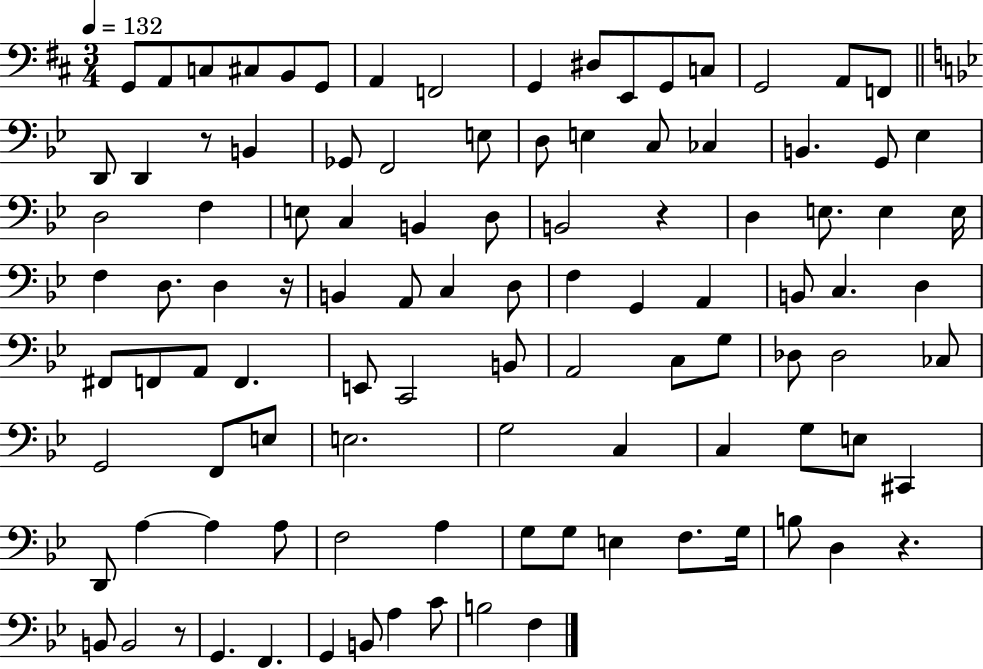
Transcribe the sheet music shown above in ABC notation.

X:1
T:
M:3/4
L:1/8
Q:1/4=132
K:D clef=bass
G,, A,, =C, ^C, B,, G,, | A,,2 =F,,4 | G,,2 ^D, E,, G,, =C, | G,,4 A,, =F,, ||
K:Bb clef=bass
D,, D,,2 z =B,,2 | _G,, F,,4 =E, | D, =E,2 C, _C,2 | =B,,3 G,, E,2 |
D,4 F,2 | =E, C,2 =B,,2 D, | =B,,4 z2 | D,2 =E,3/2 =E,2 =E,/2 |
F,2 D,3/2 D,2 z/2 | =B,,2 A,, C,2 D, | F,2 G,,2 A,,2 | =B,, C,3 D,2 |
^F,, =F,, A,, =F,,3 | =E,, C,,4 =B,, | A,,4 C, G, | _D, _D,4 _C, |
G,,4 F,, =E, | =E,6 | G,4 C,2 | C,2 G, =E, ^C,,2 |
D,, A,2- A,2 A, | F,4 A,2 | G, G, =E,2 F,3/2 G,/2 | =B, D,2 z3 |
=B,, =B,,4 z | G,,3 F,,3 | G,,2 =B,, A,2 C | =B,4 F,2 |]